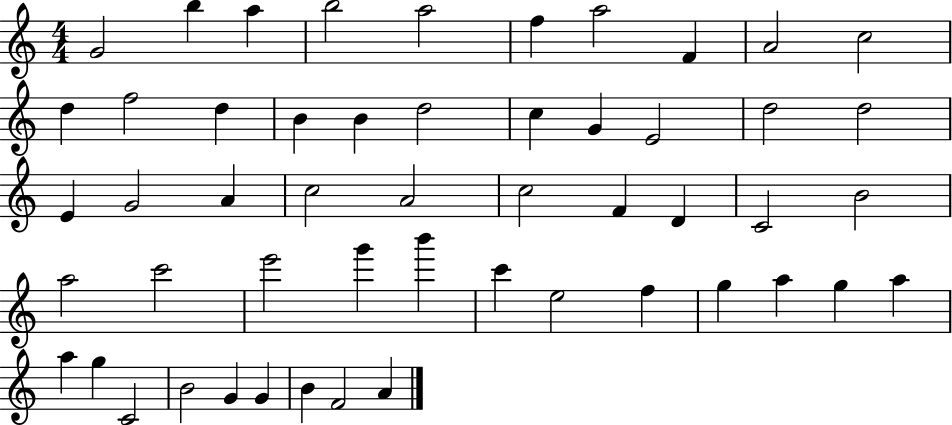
G4/h B5/q A5/q B5/h A5/h F5/q A5/h F4/q A4/h C5/h D5/q F5/h D5/q B4/q B4/q D5/h C5/q G4/q E4/h D5/h D5/h E4/q G4/h A4/q C5/h A4/h C5/h F4/q D4/q C4/h B4/h A5/h C6/h E6/h G6/q B6/q C6/q E5/h F5/q G5/q A5/q G5/q A5/q A5/q G5/q C4/h B4/h G4/q G4/q B4/q F4/h A4/q